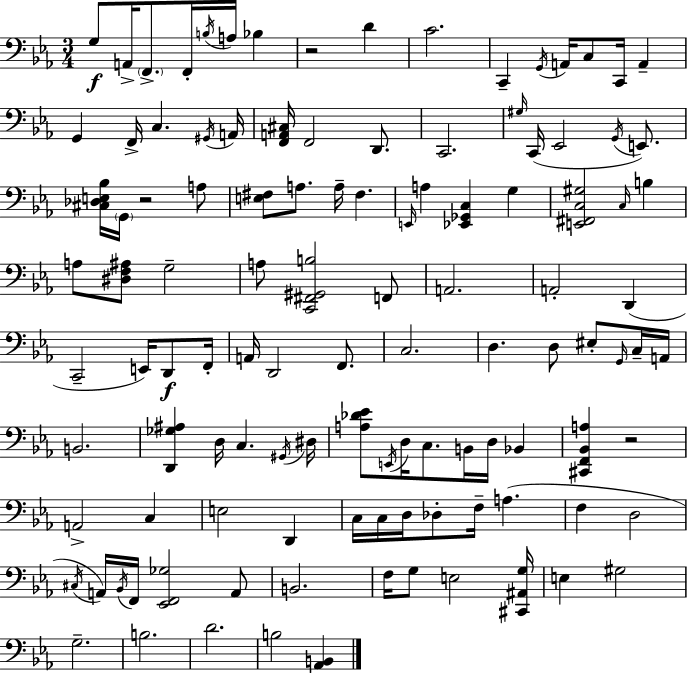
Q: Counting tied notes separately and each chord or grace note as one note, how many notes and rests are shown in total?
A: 113